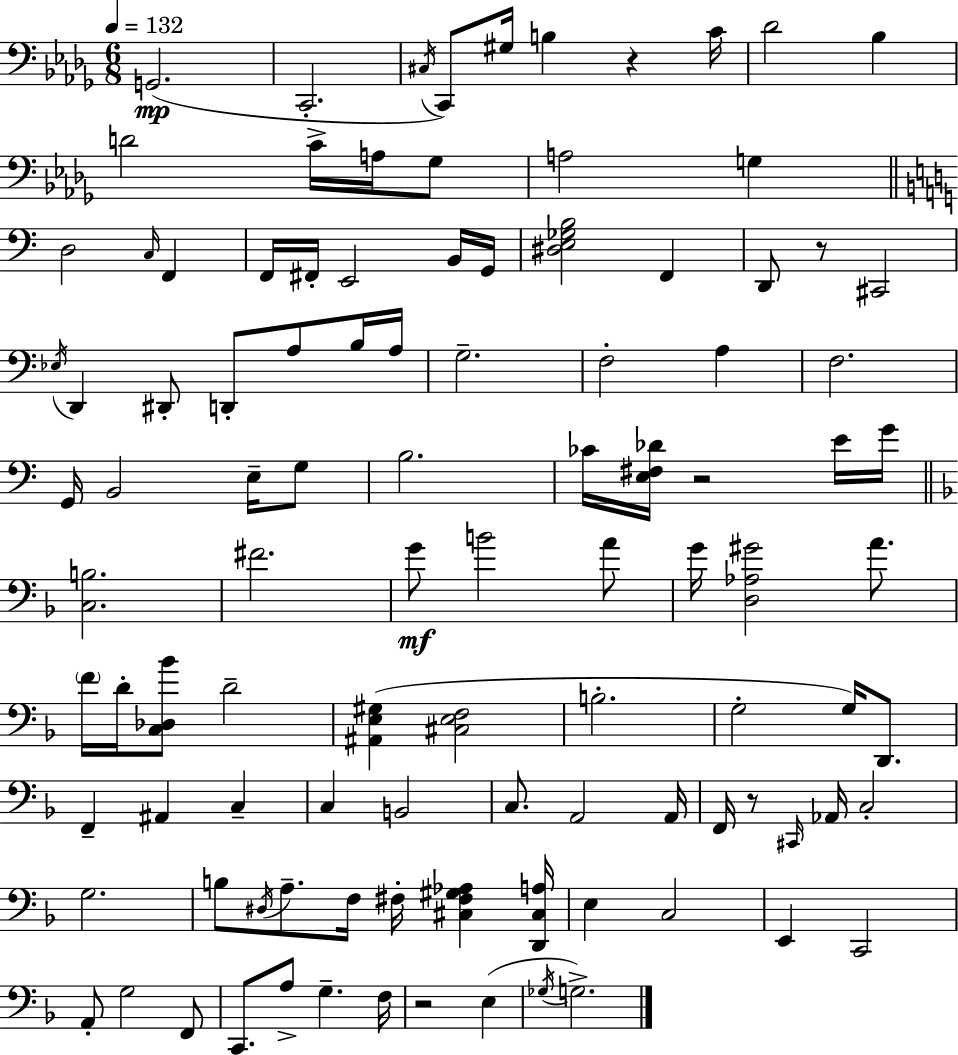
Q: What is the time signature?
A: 6/8